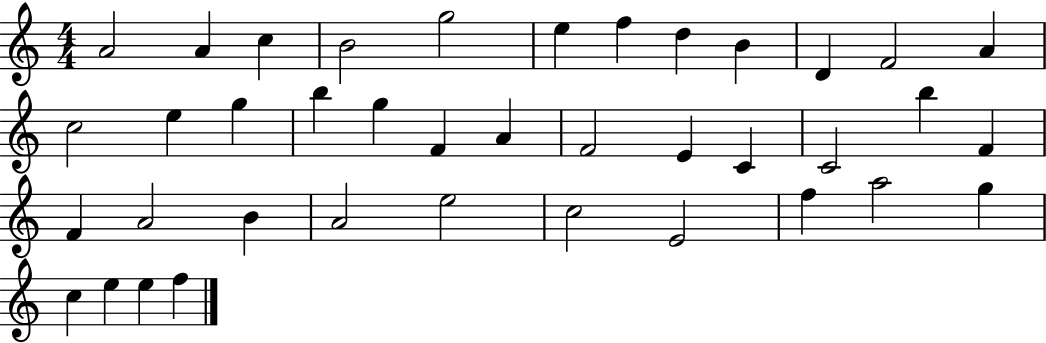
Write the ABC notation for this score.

X:1
T:
M:4/4
L:1/8
K:C
A4 A2 c2 | B4 g4 | e2 f2 d2 B2 | D2 F4 A2 |
c4 e2 g2 | b2 g2 F2 A2 | F4 E2 C2 | C4 b2 F2 |
F2 A4 B2 | A4 e4 | c4 E4 | f2 a4 g2 |
c2 e2 e2 f2 |]